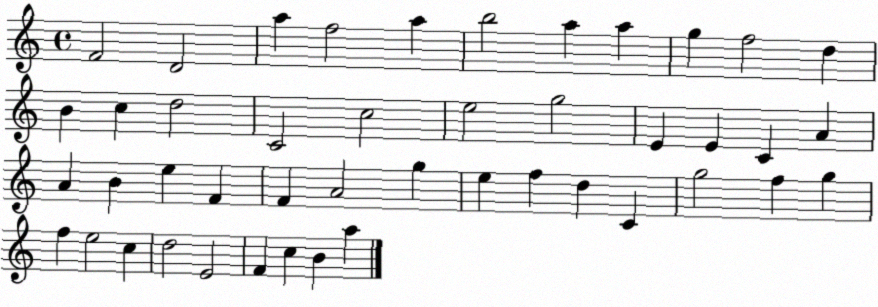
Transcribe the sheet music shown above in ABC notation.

X:1
T:
M:C
L:1/8
K:C
F4 D4 | a2 f4 a2 | b4 a2 a2 | g2 f4 d2 |
B2 c2 d4 | C4 c4 | e4 g4 | E2 E2 C2 A2 |
A2 B2 e2 F2 | F2 A4 g2 | e2 f2 d2 C2 | g4 f2 g2 |
f2 e4 c2 | d4 E4 | F2 c2 B2 a2 |]